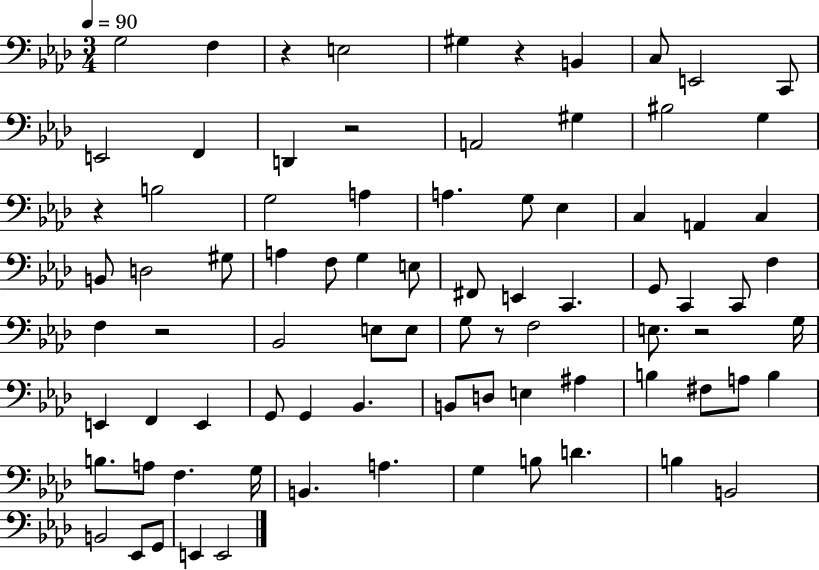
{
  \clef bass
  \numericTimeSignature
  \time 3/4
  \key aes \major
  \tempo 4 = 90
  g2 f4 | r4 e2 | gis4 r4 b,4 | c8 e,2 c,8 | \break e,2 f,4 | d,4 r2 | a,2 gis4 | bis2 g4 | \break r4 b2 | g2 a4 | a4. g8 ees4 | c4 a,4 c4 | \break b,8 d2 gis8 | a4 f8 g4 e8 | fis,8 e,4 c,4. | g,8 c,4 c,8 f4 | \break f4 r2 | bes,2 e8 e8 | g8 r8 f2 | e8. r2 g16 | \break e,4 f,4 e,4 | g,8 g,4 bes,4. | b,8 d8 e4 ais4 | b4 fis8 a8 b4 | \break b8. a8 f4. g16 | b,4. a4. | g4 b8 d'4. | b4 b,2 | \break b,2 ees,8 g,8 | e,4 e,2 | \bar "|."
}